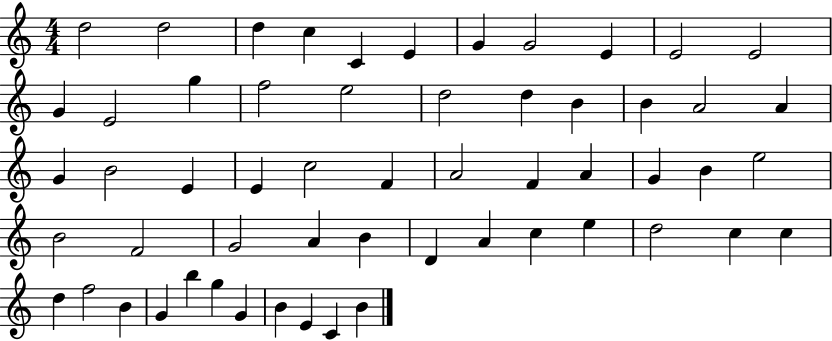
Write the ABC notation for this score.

X:1
T:
M:4/4
L:1/8
K:C
d4 d4 | d2 c2 C2 E2 | G2 G4 E2 | E4 E4 |
G2 E4 g2 | f4 e4 | d4 d2 B2 | B2 A4 A2 |
G2 B4 E2 | E2 c4 F2 | A4 F2 A2 | G2 B2 e4 |
B4 F4 | G4 A2 B2 | D2 A2 c2 e2 | d4 c2 c2 |
d2 f4 B2 | G2 b2 g2 G2 | B2 E2 C2 B2 |]